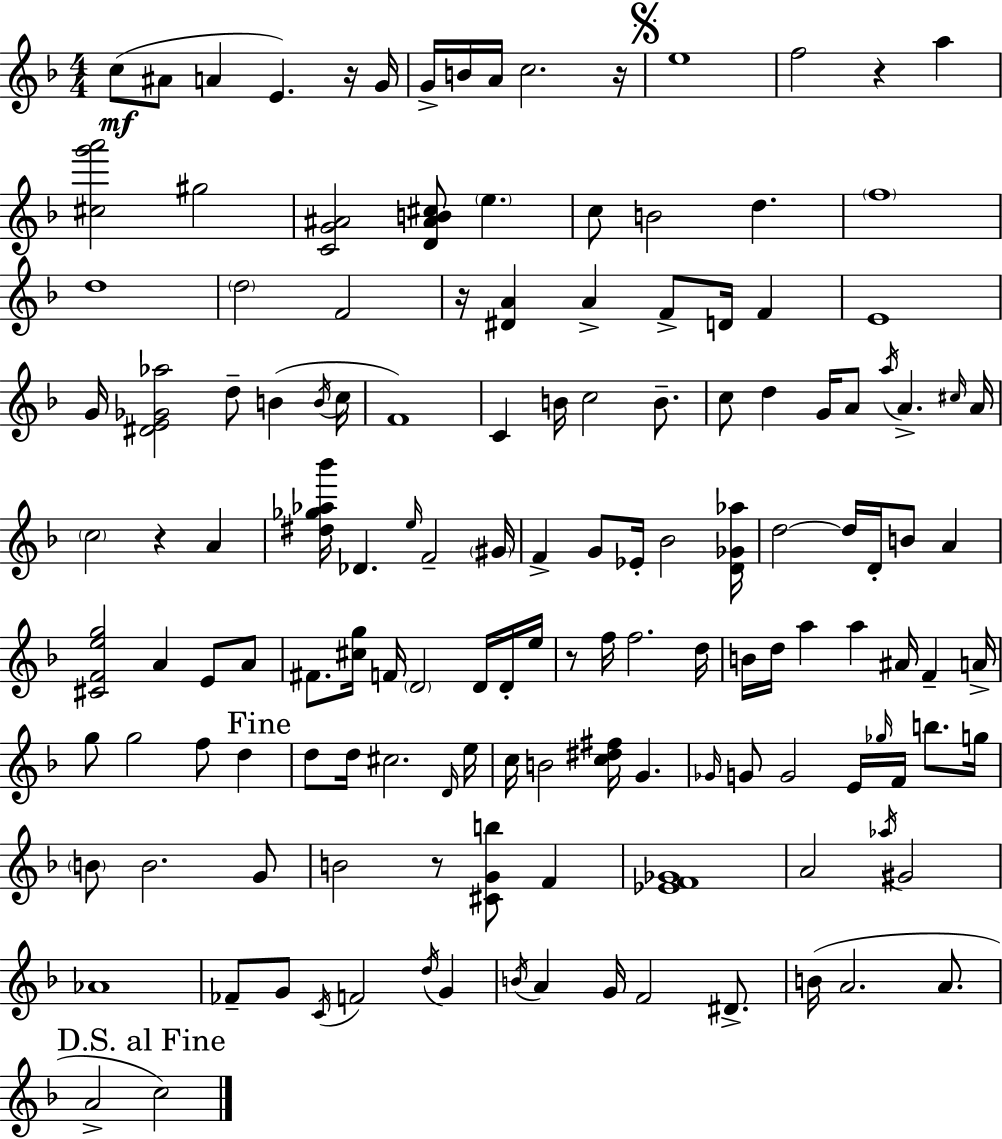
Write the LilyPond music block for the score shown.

{
  \clef treble
  \numericTimeSignature
  \time 4/4
  \key f \major
  c''8(\mf ais'8 a'4 e'4.) r16 g'16 | g'16-> b'16 a'16 c''2. r16 | \mark \markup { \musicglyph "scripts.segno" } e''1 | f''2 r4 a''4 | \break <cis'' g''' a'''>2 gis''2 | <c' g' ais'>2 <d' ais' b' cis''>8 \parenthesize e''4. | c''8 b'2 d''4. | \parenthesize f''1 | \break d''1 | \parenthesize d''2 f'2 | r16 <dis' a'>4 a'4-> f'8-> d'16 f'4 | e'1 | \break g'16 <dis' e' ges' aes''>2 d''8-- b'4( \acciaccatura { b'16 } c''16 | f'1) | c'4 b'16 c''2 b'8.-- | c''8 d''4 g'16 a'8 \acciaccatura { a''16 } a'4.-> \grace { cis''16 } a'16 | \break \parenthesize c''2 r4 a'4 | <dis'' ges'' aes'' bes'''>16 des'4. \grace { e''16 } f'2-- \parenthesize gis'16 | f'4-> g'8 ees'16-. bes'2 <d' ges' aes''>16 | d''2~ d''16 d'16-. b'8 a'4 | \break <cis' f' e'' g''>2 a'4 e'8 a'8 | fis'8. <cis'' g''>16 f'16 \parenthesize d'2 d'16 d'16-. e''16 | r8 f''16 f''2. d''16 | b'16 d''16 a''4 a''4 ais'16 f'4-- a'16-> | \break g''8 g''2 f''8 d''4 | \once \override Score.RehearsalMark.break-visibility = #begin-of-line-invisible \once \override Score.RehearsalMark.self-alignment-X = #RIGHT \mark "Fine" d''8 d''16 cis''2. \grace { d'16 } e''16 | c''16 b'2 <c'' dis'' fis''>16 g'4. | \grace { ges'16 } g'8 g'2 e'16 \grace { ges''16 } f'16 b''8. g''16 | \break \parenthesize b'8 b'2. g'8 | b'2 r8 <cis' g' b''>8 f'4 | <ees' f' ges'>1 | a'2 \acciaccatura { aes''16 } gis'2 | \break aes'1 | fes'8-- g'8 \acciaccatura { c'16 } f'2 \acciaccatura { d''16 } g'4 | \acciaccatura { b'16 } a'4 g'16 f'2 dis'8.-> | b'16( a'2. a'8. | \break a'2-> c''2) | \once \override Score.RehearsalMark.break-visibility = #begin-of-line-invisible \once \override Score.RehearsalMark.self-alignment-X = #RIGHT \mark "D.S. al Fine" \bar "|."
}